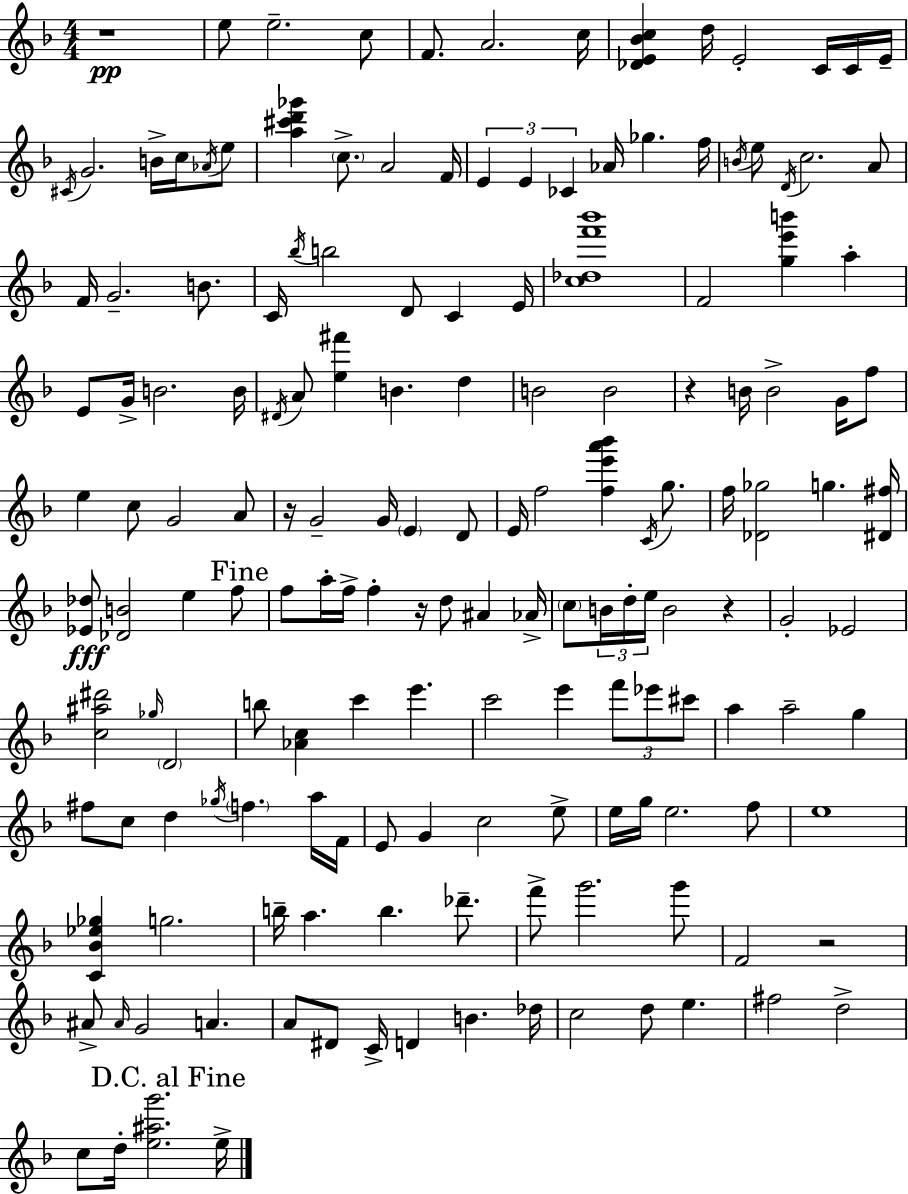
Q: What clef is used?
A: treble